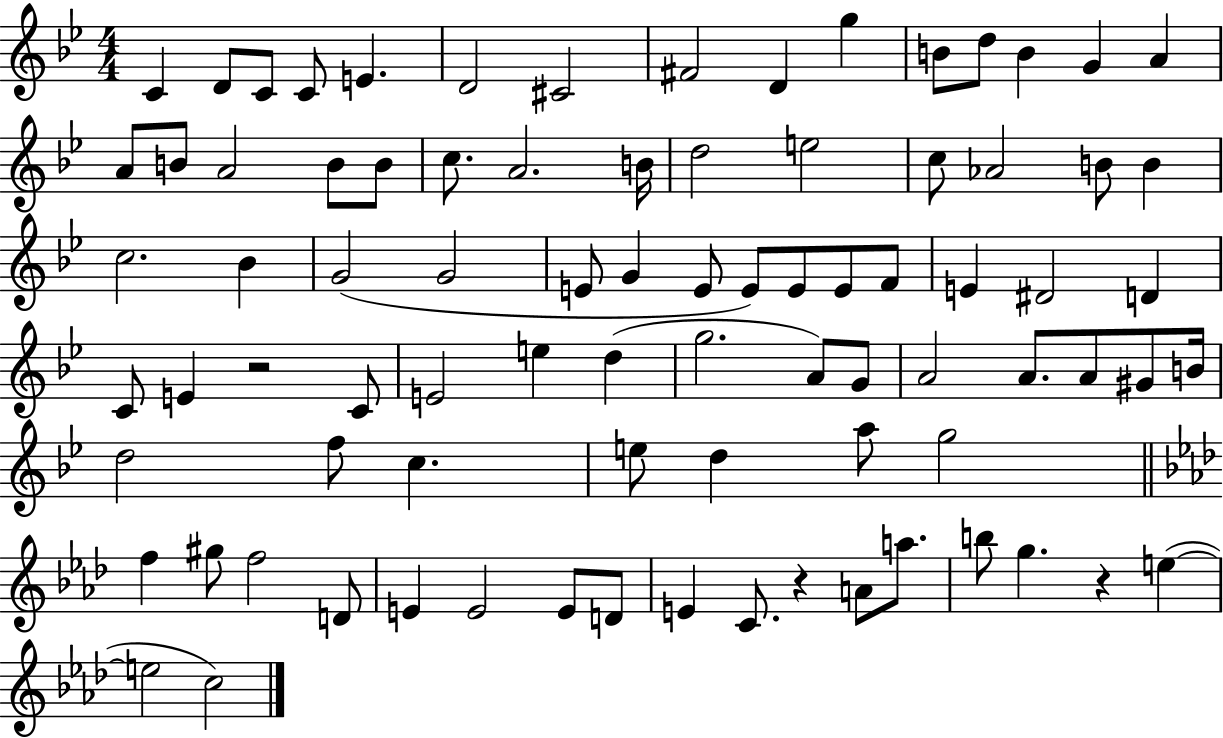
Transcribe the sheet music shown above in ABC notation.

X:1
T:
M:4/4
L:1/8
K:Bb
C2 D C C =E3 | D4 ^C4 | ^F4 D2 g2 | =B d =B2 G2 A2 |
A =B A4 =B =B | c3/2 A6 =B/2 | d4 =e4 | c _A4 =B =B2 |
c6 B2 | (G4 G4 | =E G2 =E =E) =E =E F | =E2 ^D4 =D2 |
C =E2 z4 C | =E4 =e2 (d2 | g6 A) G | A4 A3/2 A ^G =B/2 |
d4 f c3 | =e d2 a g4 ||
K:Ab
f2 ^g f4 =D | =E2 =E4 =E =D | =E2 C3/2 z2 =A =a3/2 | =b g3 z2 (=e2- |
=e4 c4) |]